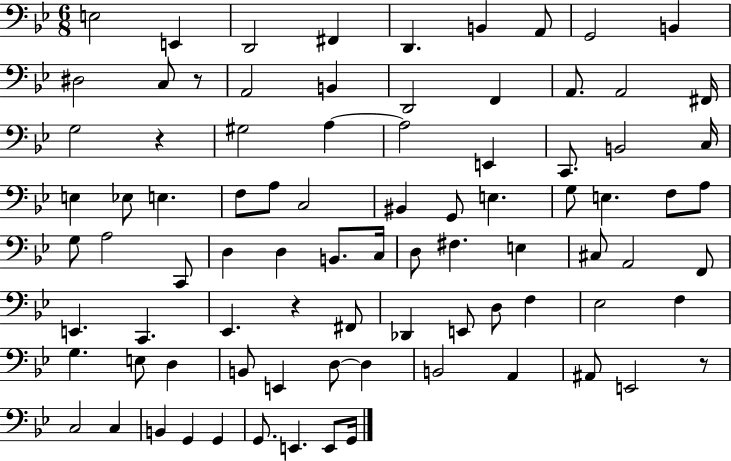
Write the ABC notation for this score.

X:1
T:
M:6/8
L:1/8
K:Bb clef=bass
=E,4 =E,,2 | D,,4 ^F,,2 | D,,3 =B,,2 A,, | G,,4 =B,,2 |
^D,4 C, z | A,,4 =B,,2 | D,,4 F,,2 | A,,3/2 A,,4 ^F,,/2 |
G,4 z2 | ^G,4 A,2- | A,4 =E,,2 | C,,3/2 =B,,4 C,/2 |
=E,2 _E, =E,3 | F, A, C,4 | ^B,,2 G,, =E,3 | G, =E,3 F, A, |
G, A,4 C,, | D,2 D,2 =B,,3/2 C,/2 | D, ^F,3 =E,2 | ^C, A,,4 F,, |
=E,,3 C,,3 | E,,3 z2 ^F,, | _D,,2 =E,, =D, F,2 | E,4 F,2 |
G,3 =E, D,2 | =B,, =E,,2 D,- D,2 | =B,,4 A,,2 | ^A,, =E,,4 z |
C,4 C,2 | =B,,2 G,,2 G,,2 | G,,3/2 =E,,3 =E,, G,,/2 |]